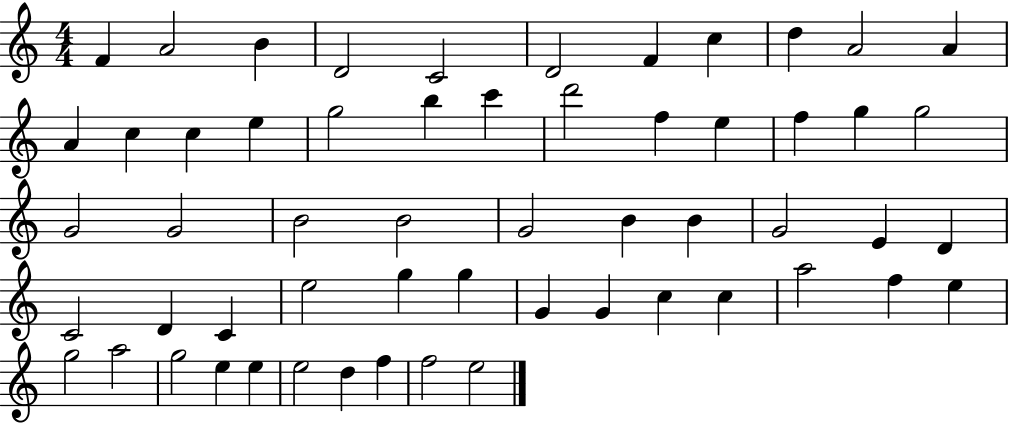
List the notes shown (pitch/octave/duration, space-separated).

F4/q A4/h B4/q D4/h C4/h D4/h F4/q C5/q D5/q A4/h A4/q A4/q C5/q C5/q E5/q G5/h B5/q C6/q D6/h F5/q E5/q F5/q G5/q G5/h G4/h G4/h B4/h B4/h G4/h B4/q B4/q G4/h E4/q D4/q C4/h D4/q C4/q E5/h G5/q G5/q G4/q G4/q C5/q C5/q A5/h F5/q E5/q G5/h A5/h G5/h E5/q E5/q E5/h D5/q F5/q F5/h E5/h